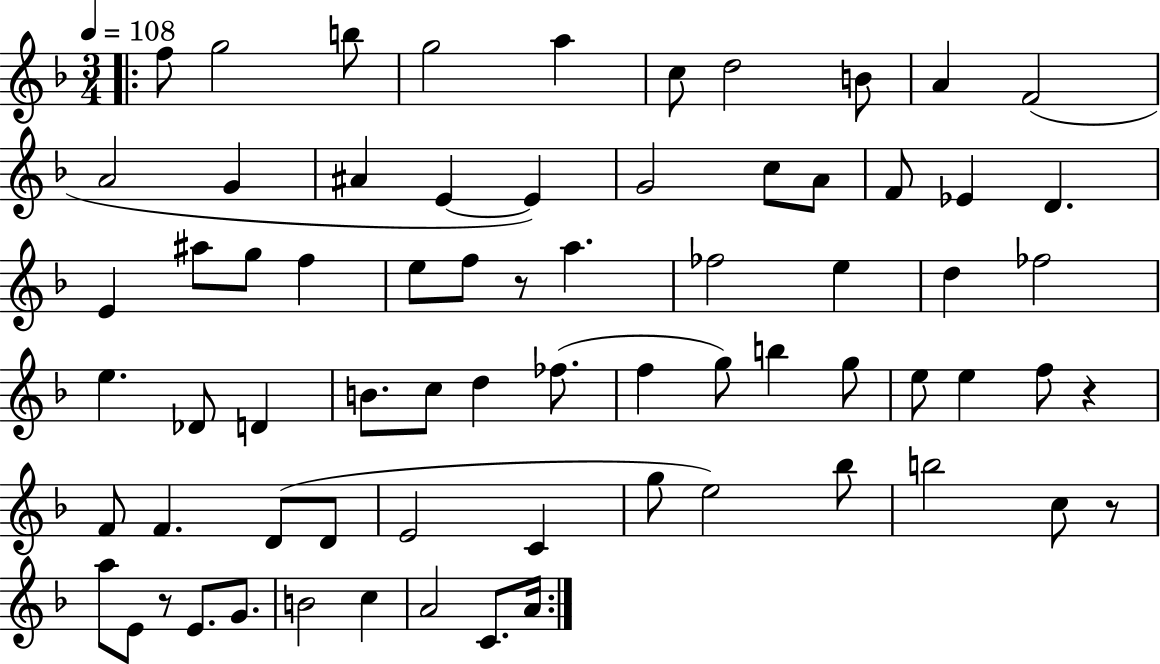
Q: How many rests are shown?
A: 4